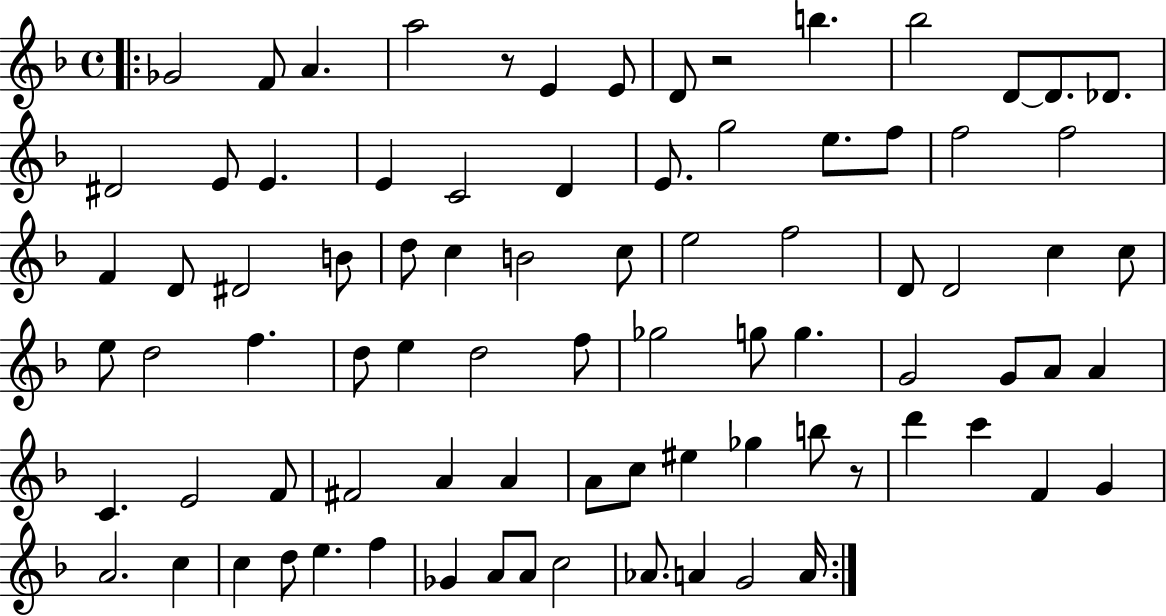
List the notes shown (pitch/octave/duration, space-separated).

Gb4/h F4/e A4/q. A5/h R/e E4/q E4/e D4/e R/h B5/q. Bb5/h D4/e D4/e. Db4/e. D#4/h E4/e E4/q. E4/q C4/h D4/q E4/e. G5/h E5/e. F5/e F5/h F5/h F4/q D4/e D#4/h B4/e D5/e C5/q B4/h C5/e E5/h F5/h D4/e D4/h C5/q C5/e E5/e D5/h F5/q. D5/e E5/q D5/h F5/e Gb5/h G5/e G5/q. G4/h G4/e A4/e A4/q C4/q. E4/h F4/e F#4/h A4/q A4/q A4/e C5/e E#5/q Gb5/q B5/e R/e D6/q C6/q F4/q G4/q A4/h. C5/q C5/q D5/e E5/q. F5/q Gb4/q A4/e A4/e C5/h Ab4/e. A4/q G4/h A4/s